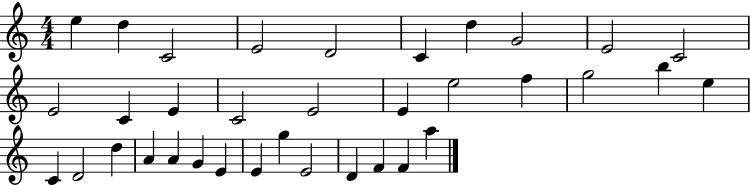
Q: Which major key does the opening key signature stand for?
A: C major